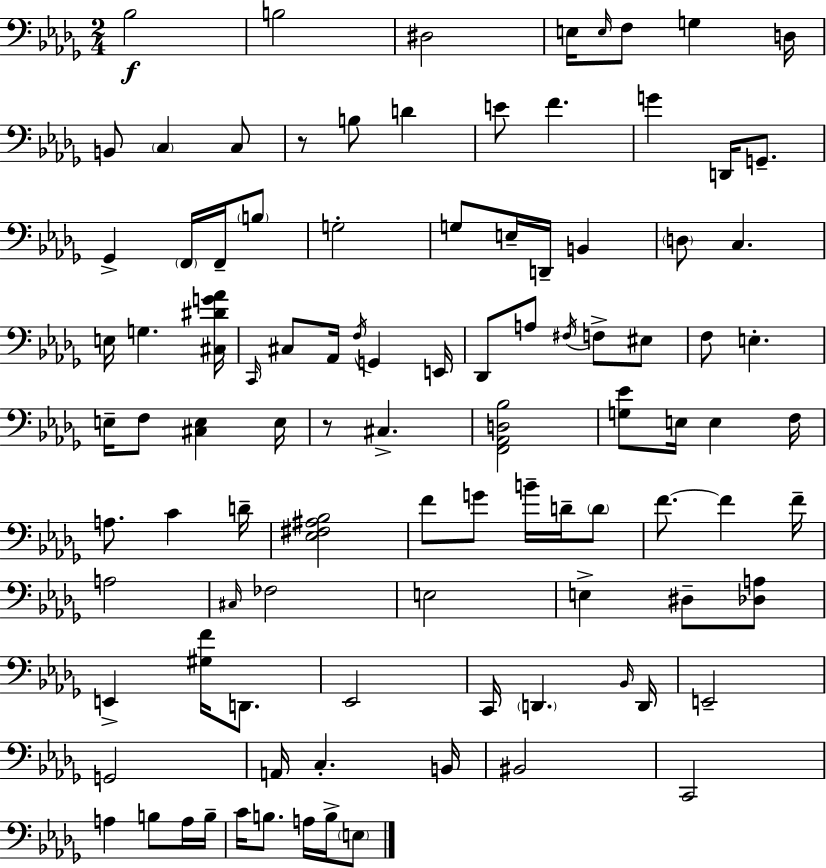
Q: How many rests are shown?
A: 2